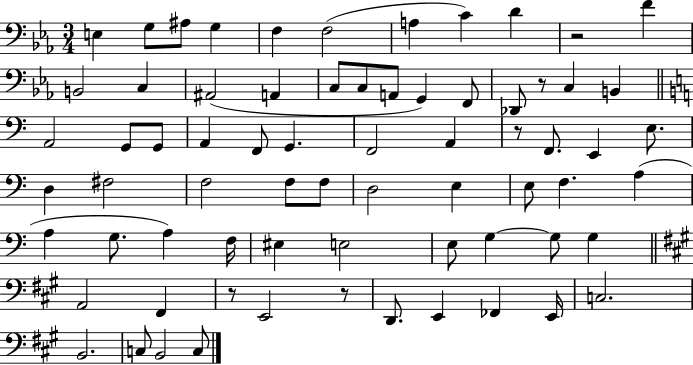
X:1
T:
M:3/4
L:1/8
K:Eb clef=bass
=E,2 G, ^A, G,2 | F,2 (F,4 | =A,2 C2) D2 | z4 F2 |
=B,,4 C,2 | (^A,,4 =A,,2 | C, C, =A,, G,,2) F,, | _D,, z C,2 =B,,2 ||
K:Am clef=bass
A,,4 G,, G,, | A,,2 F,, G,,3 | F,,4 A,,2 | z F,,3/2 E,,2 E,3/2 |
D,2 ^F,4 | F,4 F, F, | D,4 E,2 | E, F,3 (A,2 |
A,2 G,3/2 A,2) F,/2 | ^E,2 =E,4 | E, G,2- G, G,2 ||
K:A clef=bass
A,,4 F,,2 | z E,,4 z | D,,3/2 E,,2 _F,,2 E,,/2 | =C,6 |
B,,6 | =C, B,,4 =C, |]